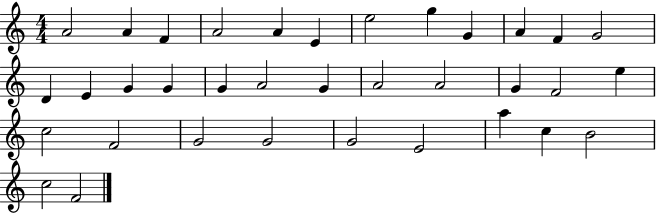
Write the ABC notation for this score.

X:1
T:
M:4/4
L:1/8
K:C
A4 A2 F2 | A4 A2 E2 | e4 g2 G2 | A2 F2 G4 |
D2 E2 G2 G2 | G2 A4 G2 | A4 A4 | G2 F4 e2 |
c4 F4 | G4 G4 | G4 E4 | a2 c2 B4 |
c4 F4 |]